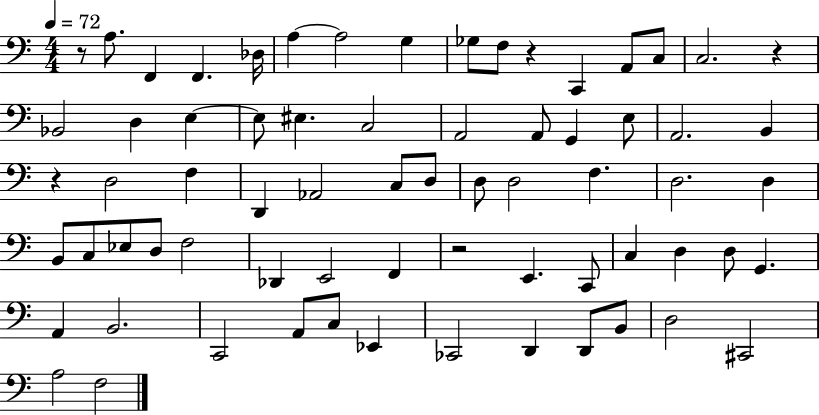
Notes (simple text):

R/e A3/e. F2/q F2/q. Db3/s A3/q A3/h G3/q Gb3/e F3/e R/q C2/q A2/e C3/e C3/h. R/q Bb2/h D3/q E3/q E3/e E#3/q. C3/h A2/h A2/e G2/q E3/e A2/h. B2/q R/q D3/h F3/q D2/q Ab2/h C3/e D3/e D3/e D3/h F3/q. D3/h. D3/q B2/e C3/e Eb3/e D3/e F3/h Db2/q E2/h F2/q R/h E2/q. C2/e C3/q D3/q D3/e G2/q. A2/q B2/h. C2/h A2/e C3/e Eb2/q Cb2/h D2/q D2/e B2/e D3/h C#2/h A3/h F3/h